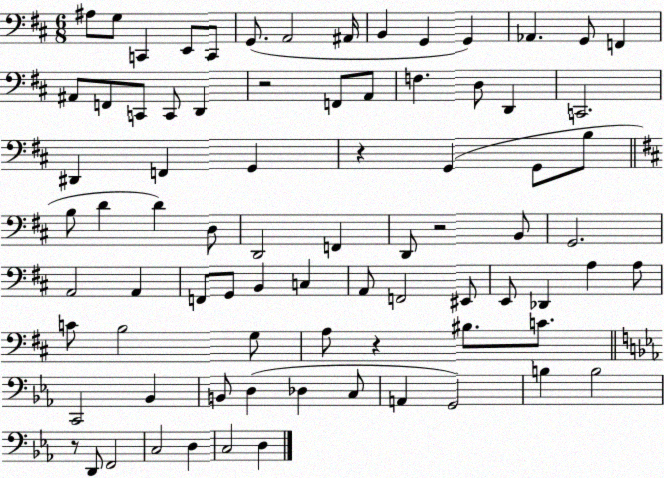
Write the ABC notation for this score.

X:1
T:
M:6/8
L:1/8
K:D clef=bass
^A, G, =C,,2 E,, =C,, | (G,,3/2 A,,4 ^A,,/2 | B,,2 G,,2 G,,2) | _A,,3 G,, =F,,2 |
^A,, =F,, =C,, =C,, D,,2 | z4 =F,, A,, | =F,3 D, D,,2 | =C,,6 |
^D,,2 =F,,2 G,,2 | z2 (G,,2 G,, B, ||
K:Bm clef=bass
B, D2 D2) D, | D,,4 =F,,2 | D,, z4 B,, | G,,6 |
A,,4 A,,2 | =F,, G,, B,,2 =C,2 | A,, =F,,4 ^E,, | E,, _D,,2 A,2 A, |
=C B,4 G, | A, z2 ^B,3/2 =C3/2 ||
K:Eb clef=bass
C,,4 B,,2 | =B,, (D,2 _D,2 C, | =A,,2 G,,4) | =B,2 =B,4 |
z D,, F,,4 | C,4 D,2 | C,4 D,2 |]